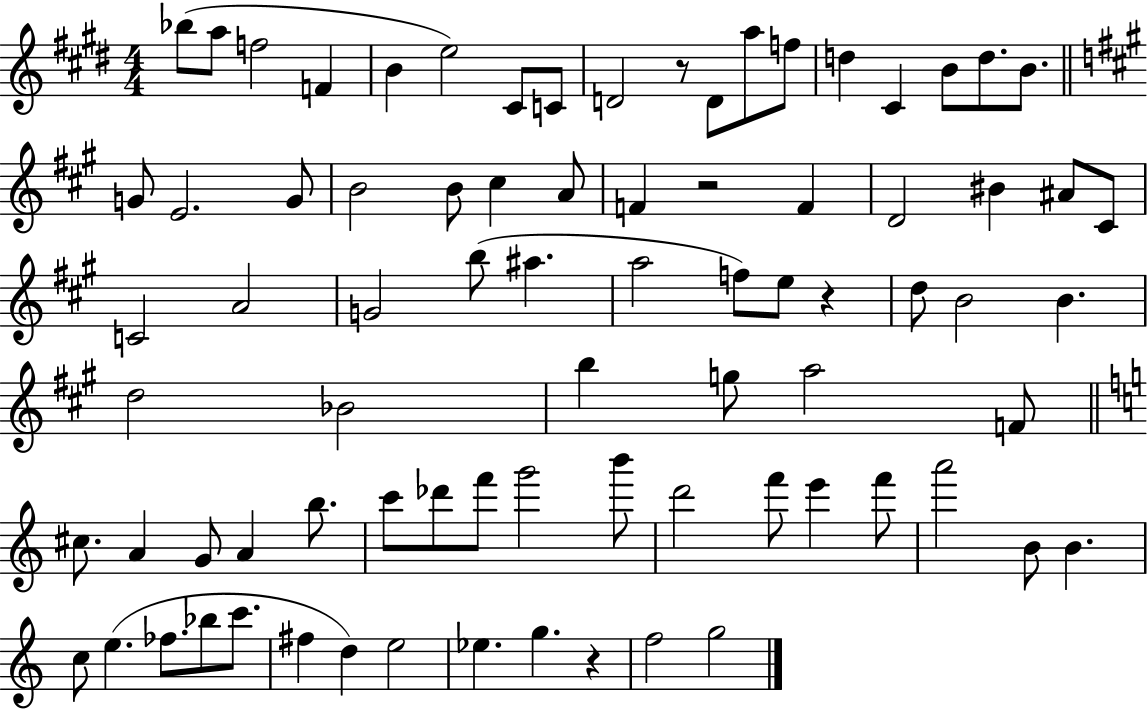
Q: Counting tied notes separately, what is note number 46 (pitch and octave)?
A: A5